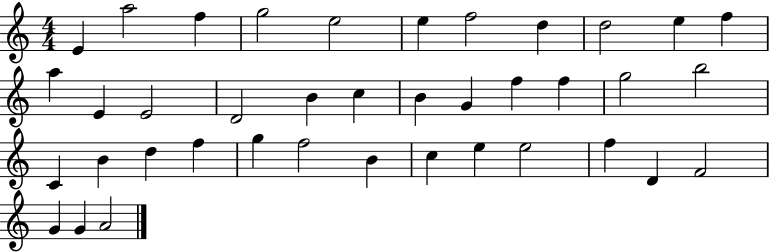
X:1
T:
M:4/4
L:1/8
K:C
E2 a4 f2 | g4 e4 | e2 f4 d2 | d4 e2 f2 |
a2 E2 E4 | D4 B2 c2 | B2 G2 f2 f2 | g4 b4 |
C2 B2 d2 f2 | g2 f4 B2 | c2 e2 e4 | f2 D2 F4 |
G2 G2 A4 |]